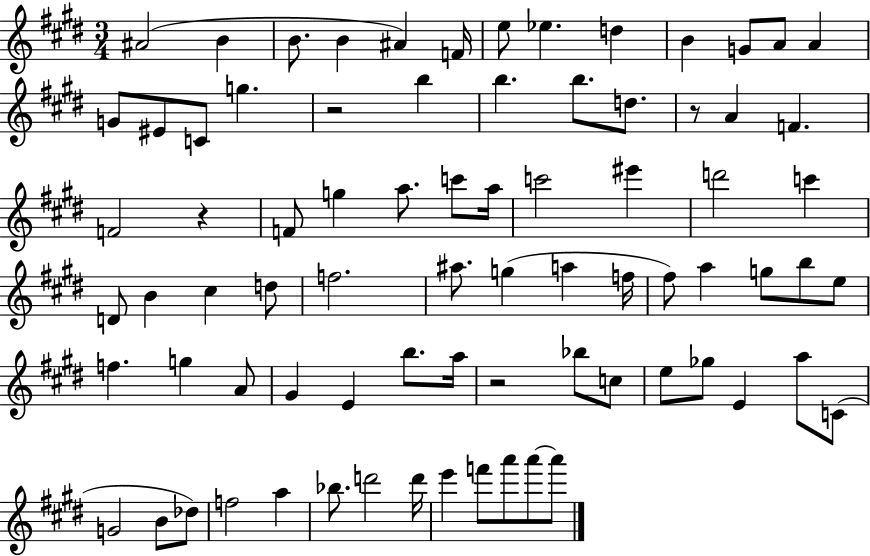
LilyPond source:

{
  \clef treble
  \numericTimeSignature
  \time 3/4
  \key e \major
  ais'2( b'4 | b'8. b'4 ais'4) f'16 | e''8 ees''4. d''4 | b'4 g'8 a'8 a'4 | \break g'8 eis'8 c'8 g''4. | r2 b''4 | b''4. b''8. d''8. | r8 a'4 f'4. | \break f'2 r4 | f'8 g''4 a''8. c'''8 a''16 | c'''2 eis'''4 | d'''2 c'''4 | \break d'8 b'4 cis''4 d''8 | f''2. | ais''8. g''4( a''4 f''16 | fis''8) a''4 g''8 b''8 e''8 | \break f''4. g''4 a'8 | gis'4 e'4 b''8. a''16 | r2 bes''8 c''8 | e''8 ges''8 e'4 a''8 c'8( | \break g'2 b'8 des''8) | f''2 a''4 | bes''8. d'''2 d'''16 | e'''4 f'''8 a'''8 a'''8~ a'''8 | \break \bar "|."
}